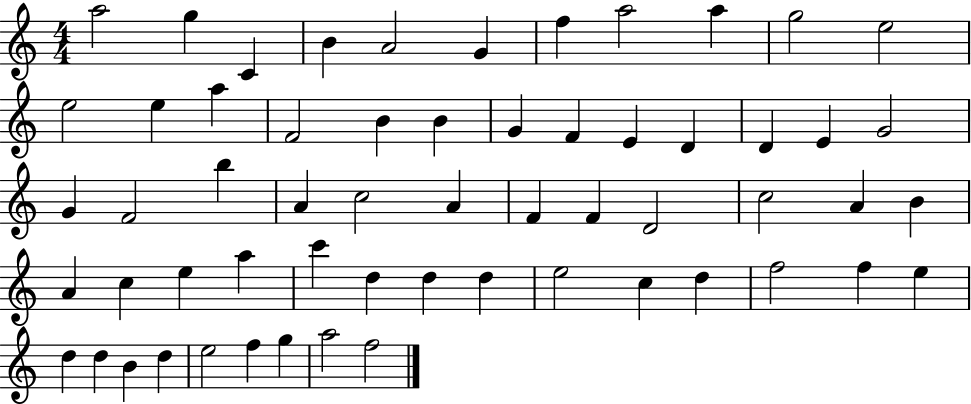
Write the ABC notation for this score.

X:1
T:
M:4/4
L:1/8
K:C
a4 g2 C2 | B2 A4 G2 | f2 a4 a2 | g4 e4 |
e4 e2 a2 | F4 B2 B2 | G2 F2 E2 D2 | D2 E2 G4 |
G2 F4 b2 | A2 c4 A2 | F2 F2 D4 | c4 A2 B2 |
A2 c2 e2 a2 | c'2 d2 d2 d2 | e4 c2 d2 | f4 f2 e2 |
d2 d2 B2 d2 | e4 f2 g2 | a4 f4 |]